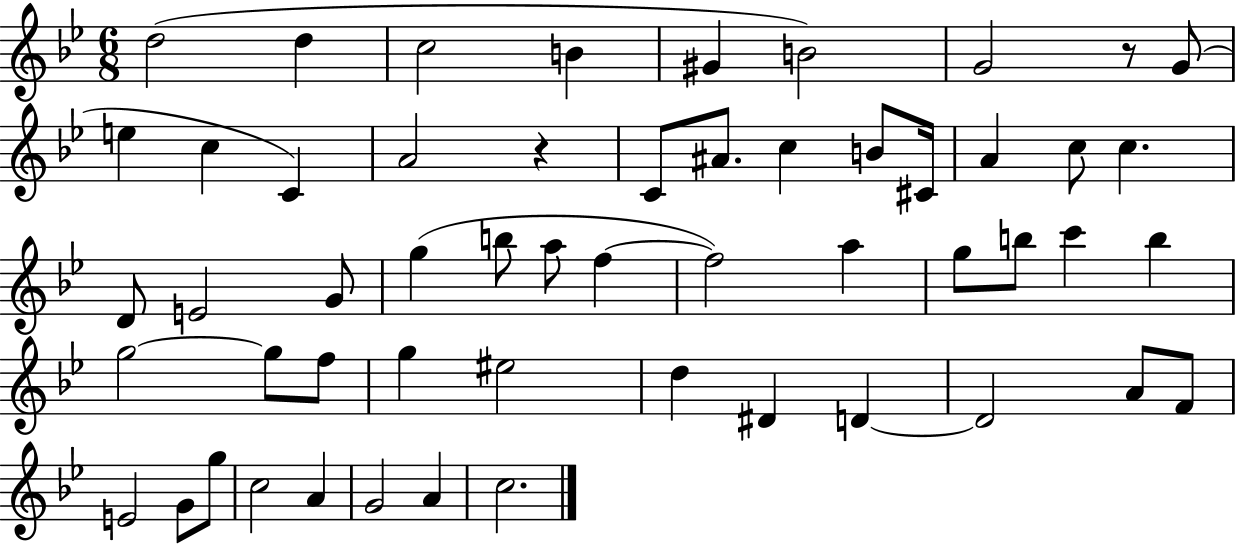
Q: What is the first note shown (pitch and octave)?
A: D5